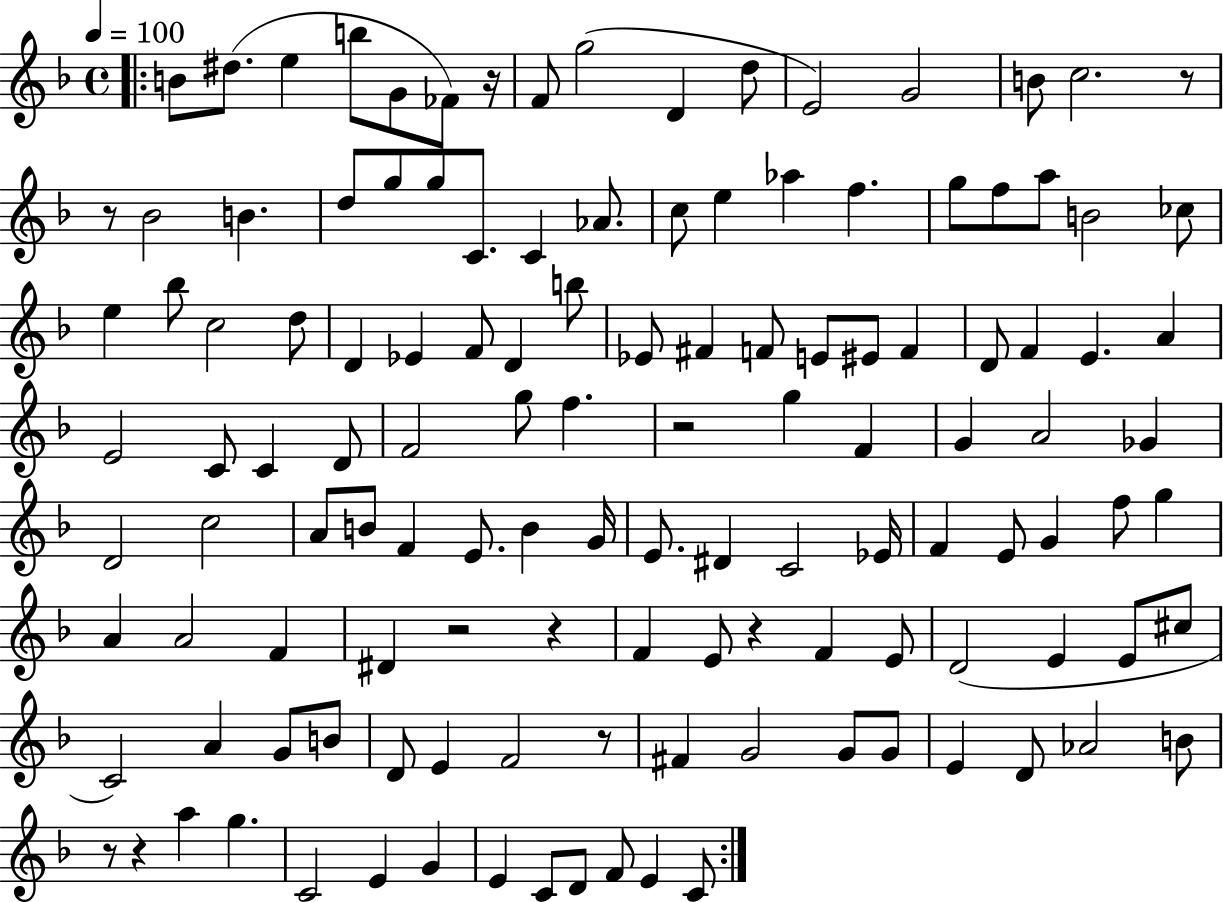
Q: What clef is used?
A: treble